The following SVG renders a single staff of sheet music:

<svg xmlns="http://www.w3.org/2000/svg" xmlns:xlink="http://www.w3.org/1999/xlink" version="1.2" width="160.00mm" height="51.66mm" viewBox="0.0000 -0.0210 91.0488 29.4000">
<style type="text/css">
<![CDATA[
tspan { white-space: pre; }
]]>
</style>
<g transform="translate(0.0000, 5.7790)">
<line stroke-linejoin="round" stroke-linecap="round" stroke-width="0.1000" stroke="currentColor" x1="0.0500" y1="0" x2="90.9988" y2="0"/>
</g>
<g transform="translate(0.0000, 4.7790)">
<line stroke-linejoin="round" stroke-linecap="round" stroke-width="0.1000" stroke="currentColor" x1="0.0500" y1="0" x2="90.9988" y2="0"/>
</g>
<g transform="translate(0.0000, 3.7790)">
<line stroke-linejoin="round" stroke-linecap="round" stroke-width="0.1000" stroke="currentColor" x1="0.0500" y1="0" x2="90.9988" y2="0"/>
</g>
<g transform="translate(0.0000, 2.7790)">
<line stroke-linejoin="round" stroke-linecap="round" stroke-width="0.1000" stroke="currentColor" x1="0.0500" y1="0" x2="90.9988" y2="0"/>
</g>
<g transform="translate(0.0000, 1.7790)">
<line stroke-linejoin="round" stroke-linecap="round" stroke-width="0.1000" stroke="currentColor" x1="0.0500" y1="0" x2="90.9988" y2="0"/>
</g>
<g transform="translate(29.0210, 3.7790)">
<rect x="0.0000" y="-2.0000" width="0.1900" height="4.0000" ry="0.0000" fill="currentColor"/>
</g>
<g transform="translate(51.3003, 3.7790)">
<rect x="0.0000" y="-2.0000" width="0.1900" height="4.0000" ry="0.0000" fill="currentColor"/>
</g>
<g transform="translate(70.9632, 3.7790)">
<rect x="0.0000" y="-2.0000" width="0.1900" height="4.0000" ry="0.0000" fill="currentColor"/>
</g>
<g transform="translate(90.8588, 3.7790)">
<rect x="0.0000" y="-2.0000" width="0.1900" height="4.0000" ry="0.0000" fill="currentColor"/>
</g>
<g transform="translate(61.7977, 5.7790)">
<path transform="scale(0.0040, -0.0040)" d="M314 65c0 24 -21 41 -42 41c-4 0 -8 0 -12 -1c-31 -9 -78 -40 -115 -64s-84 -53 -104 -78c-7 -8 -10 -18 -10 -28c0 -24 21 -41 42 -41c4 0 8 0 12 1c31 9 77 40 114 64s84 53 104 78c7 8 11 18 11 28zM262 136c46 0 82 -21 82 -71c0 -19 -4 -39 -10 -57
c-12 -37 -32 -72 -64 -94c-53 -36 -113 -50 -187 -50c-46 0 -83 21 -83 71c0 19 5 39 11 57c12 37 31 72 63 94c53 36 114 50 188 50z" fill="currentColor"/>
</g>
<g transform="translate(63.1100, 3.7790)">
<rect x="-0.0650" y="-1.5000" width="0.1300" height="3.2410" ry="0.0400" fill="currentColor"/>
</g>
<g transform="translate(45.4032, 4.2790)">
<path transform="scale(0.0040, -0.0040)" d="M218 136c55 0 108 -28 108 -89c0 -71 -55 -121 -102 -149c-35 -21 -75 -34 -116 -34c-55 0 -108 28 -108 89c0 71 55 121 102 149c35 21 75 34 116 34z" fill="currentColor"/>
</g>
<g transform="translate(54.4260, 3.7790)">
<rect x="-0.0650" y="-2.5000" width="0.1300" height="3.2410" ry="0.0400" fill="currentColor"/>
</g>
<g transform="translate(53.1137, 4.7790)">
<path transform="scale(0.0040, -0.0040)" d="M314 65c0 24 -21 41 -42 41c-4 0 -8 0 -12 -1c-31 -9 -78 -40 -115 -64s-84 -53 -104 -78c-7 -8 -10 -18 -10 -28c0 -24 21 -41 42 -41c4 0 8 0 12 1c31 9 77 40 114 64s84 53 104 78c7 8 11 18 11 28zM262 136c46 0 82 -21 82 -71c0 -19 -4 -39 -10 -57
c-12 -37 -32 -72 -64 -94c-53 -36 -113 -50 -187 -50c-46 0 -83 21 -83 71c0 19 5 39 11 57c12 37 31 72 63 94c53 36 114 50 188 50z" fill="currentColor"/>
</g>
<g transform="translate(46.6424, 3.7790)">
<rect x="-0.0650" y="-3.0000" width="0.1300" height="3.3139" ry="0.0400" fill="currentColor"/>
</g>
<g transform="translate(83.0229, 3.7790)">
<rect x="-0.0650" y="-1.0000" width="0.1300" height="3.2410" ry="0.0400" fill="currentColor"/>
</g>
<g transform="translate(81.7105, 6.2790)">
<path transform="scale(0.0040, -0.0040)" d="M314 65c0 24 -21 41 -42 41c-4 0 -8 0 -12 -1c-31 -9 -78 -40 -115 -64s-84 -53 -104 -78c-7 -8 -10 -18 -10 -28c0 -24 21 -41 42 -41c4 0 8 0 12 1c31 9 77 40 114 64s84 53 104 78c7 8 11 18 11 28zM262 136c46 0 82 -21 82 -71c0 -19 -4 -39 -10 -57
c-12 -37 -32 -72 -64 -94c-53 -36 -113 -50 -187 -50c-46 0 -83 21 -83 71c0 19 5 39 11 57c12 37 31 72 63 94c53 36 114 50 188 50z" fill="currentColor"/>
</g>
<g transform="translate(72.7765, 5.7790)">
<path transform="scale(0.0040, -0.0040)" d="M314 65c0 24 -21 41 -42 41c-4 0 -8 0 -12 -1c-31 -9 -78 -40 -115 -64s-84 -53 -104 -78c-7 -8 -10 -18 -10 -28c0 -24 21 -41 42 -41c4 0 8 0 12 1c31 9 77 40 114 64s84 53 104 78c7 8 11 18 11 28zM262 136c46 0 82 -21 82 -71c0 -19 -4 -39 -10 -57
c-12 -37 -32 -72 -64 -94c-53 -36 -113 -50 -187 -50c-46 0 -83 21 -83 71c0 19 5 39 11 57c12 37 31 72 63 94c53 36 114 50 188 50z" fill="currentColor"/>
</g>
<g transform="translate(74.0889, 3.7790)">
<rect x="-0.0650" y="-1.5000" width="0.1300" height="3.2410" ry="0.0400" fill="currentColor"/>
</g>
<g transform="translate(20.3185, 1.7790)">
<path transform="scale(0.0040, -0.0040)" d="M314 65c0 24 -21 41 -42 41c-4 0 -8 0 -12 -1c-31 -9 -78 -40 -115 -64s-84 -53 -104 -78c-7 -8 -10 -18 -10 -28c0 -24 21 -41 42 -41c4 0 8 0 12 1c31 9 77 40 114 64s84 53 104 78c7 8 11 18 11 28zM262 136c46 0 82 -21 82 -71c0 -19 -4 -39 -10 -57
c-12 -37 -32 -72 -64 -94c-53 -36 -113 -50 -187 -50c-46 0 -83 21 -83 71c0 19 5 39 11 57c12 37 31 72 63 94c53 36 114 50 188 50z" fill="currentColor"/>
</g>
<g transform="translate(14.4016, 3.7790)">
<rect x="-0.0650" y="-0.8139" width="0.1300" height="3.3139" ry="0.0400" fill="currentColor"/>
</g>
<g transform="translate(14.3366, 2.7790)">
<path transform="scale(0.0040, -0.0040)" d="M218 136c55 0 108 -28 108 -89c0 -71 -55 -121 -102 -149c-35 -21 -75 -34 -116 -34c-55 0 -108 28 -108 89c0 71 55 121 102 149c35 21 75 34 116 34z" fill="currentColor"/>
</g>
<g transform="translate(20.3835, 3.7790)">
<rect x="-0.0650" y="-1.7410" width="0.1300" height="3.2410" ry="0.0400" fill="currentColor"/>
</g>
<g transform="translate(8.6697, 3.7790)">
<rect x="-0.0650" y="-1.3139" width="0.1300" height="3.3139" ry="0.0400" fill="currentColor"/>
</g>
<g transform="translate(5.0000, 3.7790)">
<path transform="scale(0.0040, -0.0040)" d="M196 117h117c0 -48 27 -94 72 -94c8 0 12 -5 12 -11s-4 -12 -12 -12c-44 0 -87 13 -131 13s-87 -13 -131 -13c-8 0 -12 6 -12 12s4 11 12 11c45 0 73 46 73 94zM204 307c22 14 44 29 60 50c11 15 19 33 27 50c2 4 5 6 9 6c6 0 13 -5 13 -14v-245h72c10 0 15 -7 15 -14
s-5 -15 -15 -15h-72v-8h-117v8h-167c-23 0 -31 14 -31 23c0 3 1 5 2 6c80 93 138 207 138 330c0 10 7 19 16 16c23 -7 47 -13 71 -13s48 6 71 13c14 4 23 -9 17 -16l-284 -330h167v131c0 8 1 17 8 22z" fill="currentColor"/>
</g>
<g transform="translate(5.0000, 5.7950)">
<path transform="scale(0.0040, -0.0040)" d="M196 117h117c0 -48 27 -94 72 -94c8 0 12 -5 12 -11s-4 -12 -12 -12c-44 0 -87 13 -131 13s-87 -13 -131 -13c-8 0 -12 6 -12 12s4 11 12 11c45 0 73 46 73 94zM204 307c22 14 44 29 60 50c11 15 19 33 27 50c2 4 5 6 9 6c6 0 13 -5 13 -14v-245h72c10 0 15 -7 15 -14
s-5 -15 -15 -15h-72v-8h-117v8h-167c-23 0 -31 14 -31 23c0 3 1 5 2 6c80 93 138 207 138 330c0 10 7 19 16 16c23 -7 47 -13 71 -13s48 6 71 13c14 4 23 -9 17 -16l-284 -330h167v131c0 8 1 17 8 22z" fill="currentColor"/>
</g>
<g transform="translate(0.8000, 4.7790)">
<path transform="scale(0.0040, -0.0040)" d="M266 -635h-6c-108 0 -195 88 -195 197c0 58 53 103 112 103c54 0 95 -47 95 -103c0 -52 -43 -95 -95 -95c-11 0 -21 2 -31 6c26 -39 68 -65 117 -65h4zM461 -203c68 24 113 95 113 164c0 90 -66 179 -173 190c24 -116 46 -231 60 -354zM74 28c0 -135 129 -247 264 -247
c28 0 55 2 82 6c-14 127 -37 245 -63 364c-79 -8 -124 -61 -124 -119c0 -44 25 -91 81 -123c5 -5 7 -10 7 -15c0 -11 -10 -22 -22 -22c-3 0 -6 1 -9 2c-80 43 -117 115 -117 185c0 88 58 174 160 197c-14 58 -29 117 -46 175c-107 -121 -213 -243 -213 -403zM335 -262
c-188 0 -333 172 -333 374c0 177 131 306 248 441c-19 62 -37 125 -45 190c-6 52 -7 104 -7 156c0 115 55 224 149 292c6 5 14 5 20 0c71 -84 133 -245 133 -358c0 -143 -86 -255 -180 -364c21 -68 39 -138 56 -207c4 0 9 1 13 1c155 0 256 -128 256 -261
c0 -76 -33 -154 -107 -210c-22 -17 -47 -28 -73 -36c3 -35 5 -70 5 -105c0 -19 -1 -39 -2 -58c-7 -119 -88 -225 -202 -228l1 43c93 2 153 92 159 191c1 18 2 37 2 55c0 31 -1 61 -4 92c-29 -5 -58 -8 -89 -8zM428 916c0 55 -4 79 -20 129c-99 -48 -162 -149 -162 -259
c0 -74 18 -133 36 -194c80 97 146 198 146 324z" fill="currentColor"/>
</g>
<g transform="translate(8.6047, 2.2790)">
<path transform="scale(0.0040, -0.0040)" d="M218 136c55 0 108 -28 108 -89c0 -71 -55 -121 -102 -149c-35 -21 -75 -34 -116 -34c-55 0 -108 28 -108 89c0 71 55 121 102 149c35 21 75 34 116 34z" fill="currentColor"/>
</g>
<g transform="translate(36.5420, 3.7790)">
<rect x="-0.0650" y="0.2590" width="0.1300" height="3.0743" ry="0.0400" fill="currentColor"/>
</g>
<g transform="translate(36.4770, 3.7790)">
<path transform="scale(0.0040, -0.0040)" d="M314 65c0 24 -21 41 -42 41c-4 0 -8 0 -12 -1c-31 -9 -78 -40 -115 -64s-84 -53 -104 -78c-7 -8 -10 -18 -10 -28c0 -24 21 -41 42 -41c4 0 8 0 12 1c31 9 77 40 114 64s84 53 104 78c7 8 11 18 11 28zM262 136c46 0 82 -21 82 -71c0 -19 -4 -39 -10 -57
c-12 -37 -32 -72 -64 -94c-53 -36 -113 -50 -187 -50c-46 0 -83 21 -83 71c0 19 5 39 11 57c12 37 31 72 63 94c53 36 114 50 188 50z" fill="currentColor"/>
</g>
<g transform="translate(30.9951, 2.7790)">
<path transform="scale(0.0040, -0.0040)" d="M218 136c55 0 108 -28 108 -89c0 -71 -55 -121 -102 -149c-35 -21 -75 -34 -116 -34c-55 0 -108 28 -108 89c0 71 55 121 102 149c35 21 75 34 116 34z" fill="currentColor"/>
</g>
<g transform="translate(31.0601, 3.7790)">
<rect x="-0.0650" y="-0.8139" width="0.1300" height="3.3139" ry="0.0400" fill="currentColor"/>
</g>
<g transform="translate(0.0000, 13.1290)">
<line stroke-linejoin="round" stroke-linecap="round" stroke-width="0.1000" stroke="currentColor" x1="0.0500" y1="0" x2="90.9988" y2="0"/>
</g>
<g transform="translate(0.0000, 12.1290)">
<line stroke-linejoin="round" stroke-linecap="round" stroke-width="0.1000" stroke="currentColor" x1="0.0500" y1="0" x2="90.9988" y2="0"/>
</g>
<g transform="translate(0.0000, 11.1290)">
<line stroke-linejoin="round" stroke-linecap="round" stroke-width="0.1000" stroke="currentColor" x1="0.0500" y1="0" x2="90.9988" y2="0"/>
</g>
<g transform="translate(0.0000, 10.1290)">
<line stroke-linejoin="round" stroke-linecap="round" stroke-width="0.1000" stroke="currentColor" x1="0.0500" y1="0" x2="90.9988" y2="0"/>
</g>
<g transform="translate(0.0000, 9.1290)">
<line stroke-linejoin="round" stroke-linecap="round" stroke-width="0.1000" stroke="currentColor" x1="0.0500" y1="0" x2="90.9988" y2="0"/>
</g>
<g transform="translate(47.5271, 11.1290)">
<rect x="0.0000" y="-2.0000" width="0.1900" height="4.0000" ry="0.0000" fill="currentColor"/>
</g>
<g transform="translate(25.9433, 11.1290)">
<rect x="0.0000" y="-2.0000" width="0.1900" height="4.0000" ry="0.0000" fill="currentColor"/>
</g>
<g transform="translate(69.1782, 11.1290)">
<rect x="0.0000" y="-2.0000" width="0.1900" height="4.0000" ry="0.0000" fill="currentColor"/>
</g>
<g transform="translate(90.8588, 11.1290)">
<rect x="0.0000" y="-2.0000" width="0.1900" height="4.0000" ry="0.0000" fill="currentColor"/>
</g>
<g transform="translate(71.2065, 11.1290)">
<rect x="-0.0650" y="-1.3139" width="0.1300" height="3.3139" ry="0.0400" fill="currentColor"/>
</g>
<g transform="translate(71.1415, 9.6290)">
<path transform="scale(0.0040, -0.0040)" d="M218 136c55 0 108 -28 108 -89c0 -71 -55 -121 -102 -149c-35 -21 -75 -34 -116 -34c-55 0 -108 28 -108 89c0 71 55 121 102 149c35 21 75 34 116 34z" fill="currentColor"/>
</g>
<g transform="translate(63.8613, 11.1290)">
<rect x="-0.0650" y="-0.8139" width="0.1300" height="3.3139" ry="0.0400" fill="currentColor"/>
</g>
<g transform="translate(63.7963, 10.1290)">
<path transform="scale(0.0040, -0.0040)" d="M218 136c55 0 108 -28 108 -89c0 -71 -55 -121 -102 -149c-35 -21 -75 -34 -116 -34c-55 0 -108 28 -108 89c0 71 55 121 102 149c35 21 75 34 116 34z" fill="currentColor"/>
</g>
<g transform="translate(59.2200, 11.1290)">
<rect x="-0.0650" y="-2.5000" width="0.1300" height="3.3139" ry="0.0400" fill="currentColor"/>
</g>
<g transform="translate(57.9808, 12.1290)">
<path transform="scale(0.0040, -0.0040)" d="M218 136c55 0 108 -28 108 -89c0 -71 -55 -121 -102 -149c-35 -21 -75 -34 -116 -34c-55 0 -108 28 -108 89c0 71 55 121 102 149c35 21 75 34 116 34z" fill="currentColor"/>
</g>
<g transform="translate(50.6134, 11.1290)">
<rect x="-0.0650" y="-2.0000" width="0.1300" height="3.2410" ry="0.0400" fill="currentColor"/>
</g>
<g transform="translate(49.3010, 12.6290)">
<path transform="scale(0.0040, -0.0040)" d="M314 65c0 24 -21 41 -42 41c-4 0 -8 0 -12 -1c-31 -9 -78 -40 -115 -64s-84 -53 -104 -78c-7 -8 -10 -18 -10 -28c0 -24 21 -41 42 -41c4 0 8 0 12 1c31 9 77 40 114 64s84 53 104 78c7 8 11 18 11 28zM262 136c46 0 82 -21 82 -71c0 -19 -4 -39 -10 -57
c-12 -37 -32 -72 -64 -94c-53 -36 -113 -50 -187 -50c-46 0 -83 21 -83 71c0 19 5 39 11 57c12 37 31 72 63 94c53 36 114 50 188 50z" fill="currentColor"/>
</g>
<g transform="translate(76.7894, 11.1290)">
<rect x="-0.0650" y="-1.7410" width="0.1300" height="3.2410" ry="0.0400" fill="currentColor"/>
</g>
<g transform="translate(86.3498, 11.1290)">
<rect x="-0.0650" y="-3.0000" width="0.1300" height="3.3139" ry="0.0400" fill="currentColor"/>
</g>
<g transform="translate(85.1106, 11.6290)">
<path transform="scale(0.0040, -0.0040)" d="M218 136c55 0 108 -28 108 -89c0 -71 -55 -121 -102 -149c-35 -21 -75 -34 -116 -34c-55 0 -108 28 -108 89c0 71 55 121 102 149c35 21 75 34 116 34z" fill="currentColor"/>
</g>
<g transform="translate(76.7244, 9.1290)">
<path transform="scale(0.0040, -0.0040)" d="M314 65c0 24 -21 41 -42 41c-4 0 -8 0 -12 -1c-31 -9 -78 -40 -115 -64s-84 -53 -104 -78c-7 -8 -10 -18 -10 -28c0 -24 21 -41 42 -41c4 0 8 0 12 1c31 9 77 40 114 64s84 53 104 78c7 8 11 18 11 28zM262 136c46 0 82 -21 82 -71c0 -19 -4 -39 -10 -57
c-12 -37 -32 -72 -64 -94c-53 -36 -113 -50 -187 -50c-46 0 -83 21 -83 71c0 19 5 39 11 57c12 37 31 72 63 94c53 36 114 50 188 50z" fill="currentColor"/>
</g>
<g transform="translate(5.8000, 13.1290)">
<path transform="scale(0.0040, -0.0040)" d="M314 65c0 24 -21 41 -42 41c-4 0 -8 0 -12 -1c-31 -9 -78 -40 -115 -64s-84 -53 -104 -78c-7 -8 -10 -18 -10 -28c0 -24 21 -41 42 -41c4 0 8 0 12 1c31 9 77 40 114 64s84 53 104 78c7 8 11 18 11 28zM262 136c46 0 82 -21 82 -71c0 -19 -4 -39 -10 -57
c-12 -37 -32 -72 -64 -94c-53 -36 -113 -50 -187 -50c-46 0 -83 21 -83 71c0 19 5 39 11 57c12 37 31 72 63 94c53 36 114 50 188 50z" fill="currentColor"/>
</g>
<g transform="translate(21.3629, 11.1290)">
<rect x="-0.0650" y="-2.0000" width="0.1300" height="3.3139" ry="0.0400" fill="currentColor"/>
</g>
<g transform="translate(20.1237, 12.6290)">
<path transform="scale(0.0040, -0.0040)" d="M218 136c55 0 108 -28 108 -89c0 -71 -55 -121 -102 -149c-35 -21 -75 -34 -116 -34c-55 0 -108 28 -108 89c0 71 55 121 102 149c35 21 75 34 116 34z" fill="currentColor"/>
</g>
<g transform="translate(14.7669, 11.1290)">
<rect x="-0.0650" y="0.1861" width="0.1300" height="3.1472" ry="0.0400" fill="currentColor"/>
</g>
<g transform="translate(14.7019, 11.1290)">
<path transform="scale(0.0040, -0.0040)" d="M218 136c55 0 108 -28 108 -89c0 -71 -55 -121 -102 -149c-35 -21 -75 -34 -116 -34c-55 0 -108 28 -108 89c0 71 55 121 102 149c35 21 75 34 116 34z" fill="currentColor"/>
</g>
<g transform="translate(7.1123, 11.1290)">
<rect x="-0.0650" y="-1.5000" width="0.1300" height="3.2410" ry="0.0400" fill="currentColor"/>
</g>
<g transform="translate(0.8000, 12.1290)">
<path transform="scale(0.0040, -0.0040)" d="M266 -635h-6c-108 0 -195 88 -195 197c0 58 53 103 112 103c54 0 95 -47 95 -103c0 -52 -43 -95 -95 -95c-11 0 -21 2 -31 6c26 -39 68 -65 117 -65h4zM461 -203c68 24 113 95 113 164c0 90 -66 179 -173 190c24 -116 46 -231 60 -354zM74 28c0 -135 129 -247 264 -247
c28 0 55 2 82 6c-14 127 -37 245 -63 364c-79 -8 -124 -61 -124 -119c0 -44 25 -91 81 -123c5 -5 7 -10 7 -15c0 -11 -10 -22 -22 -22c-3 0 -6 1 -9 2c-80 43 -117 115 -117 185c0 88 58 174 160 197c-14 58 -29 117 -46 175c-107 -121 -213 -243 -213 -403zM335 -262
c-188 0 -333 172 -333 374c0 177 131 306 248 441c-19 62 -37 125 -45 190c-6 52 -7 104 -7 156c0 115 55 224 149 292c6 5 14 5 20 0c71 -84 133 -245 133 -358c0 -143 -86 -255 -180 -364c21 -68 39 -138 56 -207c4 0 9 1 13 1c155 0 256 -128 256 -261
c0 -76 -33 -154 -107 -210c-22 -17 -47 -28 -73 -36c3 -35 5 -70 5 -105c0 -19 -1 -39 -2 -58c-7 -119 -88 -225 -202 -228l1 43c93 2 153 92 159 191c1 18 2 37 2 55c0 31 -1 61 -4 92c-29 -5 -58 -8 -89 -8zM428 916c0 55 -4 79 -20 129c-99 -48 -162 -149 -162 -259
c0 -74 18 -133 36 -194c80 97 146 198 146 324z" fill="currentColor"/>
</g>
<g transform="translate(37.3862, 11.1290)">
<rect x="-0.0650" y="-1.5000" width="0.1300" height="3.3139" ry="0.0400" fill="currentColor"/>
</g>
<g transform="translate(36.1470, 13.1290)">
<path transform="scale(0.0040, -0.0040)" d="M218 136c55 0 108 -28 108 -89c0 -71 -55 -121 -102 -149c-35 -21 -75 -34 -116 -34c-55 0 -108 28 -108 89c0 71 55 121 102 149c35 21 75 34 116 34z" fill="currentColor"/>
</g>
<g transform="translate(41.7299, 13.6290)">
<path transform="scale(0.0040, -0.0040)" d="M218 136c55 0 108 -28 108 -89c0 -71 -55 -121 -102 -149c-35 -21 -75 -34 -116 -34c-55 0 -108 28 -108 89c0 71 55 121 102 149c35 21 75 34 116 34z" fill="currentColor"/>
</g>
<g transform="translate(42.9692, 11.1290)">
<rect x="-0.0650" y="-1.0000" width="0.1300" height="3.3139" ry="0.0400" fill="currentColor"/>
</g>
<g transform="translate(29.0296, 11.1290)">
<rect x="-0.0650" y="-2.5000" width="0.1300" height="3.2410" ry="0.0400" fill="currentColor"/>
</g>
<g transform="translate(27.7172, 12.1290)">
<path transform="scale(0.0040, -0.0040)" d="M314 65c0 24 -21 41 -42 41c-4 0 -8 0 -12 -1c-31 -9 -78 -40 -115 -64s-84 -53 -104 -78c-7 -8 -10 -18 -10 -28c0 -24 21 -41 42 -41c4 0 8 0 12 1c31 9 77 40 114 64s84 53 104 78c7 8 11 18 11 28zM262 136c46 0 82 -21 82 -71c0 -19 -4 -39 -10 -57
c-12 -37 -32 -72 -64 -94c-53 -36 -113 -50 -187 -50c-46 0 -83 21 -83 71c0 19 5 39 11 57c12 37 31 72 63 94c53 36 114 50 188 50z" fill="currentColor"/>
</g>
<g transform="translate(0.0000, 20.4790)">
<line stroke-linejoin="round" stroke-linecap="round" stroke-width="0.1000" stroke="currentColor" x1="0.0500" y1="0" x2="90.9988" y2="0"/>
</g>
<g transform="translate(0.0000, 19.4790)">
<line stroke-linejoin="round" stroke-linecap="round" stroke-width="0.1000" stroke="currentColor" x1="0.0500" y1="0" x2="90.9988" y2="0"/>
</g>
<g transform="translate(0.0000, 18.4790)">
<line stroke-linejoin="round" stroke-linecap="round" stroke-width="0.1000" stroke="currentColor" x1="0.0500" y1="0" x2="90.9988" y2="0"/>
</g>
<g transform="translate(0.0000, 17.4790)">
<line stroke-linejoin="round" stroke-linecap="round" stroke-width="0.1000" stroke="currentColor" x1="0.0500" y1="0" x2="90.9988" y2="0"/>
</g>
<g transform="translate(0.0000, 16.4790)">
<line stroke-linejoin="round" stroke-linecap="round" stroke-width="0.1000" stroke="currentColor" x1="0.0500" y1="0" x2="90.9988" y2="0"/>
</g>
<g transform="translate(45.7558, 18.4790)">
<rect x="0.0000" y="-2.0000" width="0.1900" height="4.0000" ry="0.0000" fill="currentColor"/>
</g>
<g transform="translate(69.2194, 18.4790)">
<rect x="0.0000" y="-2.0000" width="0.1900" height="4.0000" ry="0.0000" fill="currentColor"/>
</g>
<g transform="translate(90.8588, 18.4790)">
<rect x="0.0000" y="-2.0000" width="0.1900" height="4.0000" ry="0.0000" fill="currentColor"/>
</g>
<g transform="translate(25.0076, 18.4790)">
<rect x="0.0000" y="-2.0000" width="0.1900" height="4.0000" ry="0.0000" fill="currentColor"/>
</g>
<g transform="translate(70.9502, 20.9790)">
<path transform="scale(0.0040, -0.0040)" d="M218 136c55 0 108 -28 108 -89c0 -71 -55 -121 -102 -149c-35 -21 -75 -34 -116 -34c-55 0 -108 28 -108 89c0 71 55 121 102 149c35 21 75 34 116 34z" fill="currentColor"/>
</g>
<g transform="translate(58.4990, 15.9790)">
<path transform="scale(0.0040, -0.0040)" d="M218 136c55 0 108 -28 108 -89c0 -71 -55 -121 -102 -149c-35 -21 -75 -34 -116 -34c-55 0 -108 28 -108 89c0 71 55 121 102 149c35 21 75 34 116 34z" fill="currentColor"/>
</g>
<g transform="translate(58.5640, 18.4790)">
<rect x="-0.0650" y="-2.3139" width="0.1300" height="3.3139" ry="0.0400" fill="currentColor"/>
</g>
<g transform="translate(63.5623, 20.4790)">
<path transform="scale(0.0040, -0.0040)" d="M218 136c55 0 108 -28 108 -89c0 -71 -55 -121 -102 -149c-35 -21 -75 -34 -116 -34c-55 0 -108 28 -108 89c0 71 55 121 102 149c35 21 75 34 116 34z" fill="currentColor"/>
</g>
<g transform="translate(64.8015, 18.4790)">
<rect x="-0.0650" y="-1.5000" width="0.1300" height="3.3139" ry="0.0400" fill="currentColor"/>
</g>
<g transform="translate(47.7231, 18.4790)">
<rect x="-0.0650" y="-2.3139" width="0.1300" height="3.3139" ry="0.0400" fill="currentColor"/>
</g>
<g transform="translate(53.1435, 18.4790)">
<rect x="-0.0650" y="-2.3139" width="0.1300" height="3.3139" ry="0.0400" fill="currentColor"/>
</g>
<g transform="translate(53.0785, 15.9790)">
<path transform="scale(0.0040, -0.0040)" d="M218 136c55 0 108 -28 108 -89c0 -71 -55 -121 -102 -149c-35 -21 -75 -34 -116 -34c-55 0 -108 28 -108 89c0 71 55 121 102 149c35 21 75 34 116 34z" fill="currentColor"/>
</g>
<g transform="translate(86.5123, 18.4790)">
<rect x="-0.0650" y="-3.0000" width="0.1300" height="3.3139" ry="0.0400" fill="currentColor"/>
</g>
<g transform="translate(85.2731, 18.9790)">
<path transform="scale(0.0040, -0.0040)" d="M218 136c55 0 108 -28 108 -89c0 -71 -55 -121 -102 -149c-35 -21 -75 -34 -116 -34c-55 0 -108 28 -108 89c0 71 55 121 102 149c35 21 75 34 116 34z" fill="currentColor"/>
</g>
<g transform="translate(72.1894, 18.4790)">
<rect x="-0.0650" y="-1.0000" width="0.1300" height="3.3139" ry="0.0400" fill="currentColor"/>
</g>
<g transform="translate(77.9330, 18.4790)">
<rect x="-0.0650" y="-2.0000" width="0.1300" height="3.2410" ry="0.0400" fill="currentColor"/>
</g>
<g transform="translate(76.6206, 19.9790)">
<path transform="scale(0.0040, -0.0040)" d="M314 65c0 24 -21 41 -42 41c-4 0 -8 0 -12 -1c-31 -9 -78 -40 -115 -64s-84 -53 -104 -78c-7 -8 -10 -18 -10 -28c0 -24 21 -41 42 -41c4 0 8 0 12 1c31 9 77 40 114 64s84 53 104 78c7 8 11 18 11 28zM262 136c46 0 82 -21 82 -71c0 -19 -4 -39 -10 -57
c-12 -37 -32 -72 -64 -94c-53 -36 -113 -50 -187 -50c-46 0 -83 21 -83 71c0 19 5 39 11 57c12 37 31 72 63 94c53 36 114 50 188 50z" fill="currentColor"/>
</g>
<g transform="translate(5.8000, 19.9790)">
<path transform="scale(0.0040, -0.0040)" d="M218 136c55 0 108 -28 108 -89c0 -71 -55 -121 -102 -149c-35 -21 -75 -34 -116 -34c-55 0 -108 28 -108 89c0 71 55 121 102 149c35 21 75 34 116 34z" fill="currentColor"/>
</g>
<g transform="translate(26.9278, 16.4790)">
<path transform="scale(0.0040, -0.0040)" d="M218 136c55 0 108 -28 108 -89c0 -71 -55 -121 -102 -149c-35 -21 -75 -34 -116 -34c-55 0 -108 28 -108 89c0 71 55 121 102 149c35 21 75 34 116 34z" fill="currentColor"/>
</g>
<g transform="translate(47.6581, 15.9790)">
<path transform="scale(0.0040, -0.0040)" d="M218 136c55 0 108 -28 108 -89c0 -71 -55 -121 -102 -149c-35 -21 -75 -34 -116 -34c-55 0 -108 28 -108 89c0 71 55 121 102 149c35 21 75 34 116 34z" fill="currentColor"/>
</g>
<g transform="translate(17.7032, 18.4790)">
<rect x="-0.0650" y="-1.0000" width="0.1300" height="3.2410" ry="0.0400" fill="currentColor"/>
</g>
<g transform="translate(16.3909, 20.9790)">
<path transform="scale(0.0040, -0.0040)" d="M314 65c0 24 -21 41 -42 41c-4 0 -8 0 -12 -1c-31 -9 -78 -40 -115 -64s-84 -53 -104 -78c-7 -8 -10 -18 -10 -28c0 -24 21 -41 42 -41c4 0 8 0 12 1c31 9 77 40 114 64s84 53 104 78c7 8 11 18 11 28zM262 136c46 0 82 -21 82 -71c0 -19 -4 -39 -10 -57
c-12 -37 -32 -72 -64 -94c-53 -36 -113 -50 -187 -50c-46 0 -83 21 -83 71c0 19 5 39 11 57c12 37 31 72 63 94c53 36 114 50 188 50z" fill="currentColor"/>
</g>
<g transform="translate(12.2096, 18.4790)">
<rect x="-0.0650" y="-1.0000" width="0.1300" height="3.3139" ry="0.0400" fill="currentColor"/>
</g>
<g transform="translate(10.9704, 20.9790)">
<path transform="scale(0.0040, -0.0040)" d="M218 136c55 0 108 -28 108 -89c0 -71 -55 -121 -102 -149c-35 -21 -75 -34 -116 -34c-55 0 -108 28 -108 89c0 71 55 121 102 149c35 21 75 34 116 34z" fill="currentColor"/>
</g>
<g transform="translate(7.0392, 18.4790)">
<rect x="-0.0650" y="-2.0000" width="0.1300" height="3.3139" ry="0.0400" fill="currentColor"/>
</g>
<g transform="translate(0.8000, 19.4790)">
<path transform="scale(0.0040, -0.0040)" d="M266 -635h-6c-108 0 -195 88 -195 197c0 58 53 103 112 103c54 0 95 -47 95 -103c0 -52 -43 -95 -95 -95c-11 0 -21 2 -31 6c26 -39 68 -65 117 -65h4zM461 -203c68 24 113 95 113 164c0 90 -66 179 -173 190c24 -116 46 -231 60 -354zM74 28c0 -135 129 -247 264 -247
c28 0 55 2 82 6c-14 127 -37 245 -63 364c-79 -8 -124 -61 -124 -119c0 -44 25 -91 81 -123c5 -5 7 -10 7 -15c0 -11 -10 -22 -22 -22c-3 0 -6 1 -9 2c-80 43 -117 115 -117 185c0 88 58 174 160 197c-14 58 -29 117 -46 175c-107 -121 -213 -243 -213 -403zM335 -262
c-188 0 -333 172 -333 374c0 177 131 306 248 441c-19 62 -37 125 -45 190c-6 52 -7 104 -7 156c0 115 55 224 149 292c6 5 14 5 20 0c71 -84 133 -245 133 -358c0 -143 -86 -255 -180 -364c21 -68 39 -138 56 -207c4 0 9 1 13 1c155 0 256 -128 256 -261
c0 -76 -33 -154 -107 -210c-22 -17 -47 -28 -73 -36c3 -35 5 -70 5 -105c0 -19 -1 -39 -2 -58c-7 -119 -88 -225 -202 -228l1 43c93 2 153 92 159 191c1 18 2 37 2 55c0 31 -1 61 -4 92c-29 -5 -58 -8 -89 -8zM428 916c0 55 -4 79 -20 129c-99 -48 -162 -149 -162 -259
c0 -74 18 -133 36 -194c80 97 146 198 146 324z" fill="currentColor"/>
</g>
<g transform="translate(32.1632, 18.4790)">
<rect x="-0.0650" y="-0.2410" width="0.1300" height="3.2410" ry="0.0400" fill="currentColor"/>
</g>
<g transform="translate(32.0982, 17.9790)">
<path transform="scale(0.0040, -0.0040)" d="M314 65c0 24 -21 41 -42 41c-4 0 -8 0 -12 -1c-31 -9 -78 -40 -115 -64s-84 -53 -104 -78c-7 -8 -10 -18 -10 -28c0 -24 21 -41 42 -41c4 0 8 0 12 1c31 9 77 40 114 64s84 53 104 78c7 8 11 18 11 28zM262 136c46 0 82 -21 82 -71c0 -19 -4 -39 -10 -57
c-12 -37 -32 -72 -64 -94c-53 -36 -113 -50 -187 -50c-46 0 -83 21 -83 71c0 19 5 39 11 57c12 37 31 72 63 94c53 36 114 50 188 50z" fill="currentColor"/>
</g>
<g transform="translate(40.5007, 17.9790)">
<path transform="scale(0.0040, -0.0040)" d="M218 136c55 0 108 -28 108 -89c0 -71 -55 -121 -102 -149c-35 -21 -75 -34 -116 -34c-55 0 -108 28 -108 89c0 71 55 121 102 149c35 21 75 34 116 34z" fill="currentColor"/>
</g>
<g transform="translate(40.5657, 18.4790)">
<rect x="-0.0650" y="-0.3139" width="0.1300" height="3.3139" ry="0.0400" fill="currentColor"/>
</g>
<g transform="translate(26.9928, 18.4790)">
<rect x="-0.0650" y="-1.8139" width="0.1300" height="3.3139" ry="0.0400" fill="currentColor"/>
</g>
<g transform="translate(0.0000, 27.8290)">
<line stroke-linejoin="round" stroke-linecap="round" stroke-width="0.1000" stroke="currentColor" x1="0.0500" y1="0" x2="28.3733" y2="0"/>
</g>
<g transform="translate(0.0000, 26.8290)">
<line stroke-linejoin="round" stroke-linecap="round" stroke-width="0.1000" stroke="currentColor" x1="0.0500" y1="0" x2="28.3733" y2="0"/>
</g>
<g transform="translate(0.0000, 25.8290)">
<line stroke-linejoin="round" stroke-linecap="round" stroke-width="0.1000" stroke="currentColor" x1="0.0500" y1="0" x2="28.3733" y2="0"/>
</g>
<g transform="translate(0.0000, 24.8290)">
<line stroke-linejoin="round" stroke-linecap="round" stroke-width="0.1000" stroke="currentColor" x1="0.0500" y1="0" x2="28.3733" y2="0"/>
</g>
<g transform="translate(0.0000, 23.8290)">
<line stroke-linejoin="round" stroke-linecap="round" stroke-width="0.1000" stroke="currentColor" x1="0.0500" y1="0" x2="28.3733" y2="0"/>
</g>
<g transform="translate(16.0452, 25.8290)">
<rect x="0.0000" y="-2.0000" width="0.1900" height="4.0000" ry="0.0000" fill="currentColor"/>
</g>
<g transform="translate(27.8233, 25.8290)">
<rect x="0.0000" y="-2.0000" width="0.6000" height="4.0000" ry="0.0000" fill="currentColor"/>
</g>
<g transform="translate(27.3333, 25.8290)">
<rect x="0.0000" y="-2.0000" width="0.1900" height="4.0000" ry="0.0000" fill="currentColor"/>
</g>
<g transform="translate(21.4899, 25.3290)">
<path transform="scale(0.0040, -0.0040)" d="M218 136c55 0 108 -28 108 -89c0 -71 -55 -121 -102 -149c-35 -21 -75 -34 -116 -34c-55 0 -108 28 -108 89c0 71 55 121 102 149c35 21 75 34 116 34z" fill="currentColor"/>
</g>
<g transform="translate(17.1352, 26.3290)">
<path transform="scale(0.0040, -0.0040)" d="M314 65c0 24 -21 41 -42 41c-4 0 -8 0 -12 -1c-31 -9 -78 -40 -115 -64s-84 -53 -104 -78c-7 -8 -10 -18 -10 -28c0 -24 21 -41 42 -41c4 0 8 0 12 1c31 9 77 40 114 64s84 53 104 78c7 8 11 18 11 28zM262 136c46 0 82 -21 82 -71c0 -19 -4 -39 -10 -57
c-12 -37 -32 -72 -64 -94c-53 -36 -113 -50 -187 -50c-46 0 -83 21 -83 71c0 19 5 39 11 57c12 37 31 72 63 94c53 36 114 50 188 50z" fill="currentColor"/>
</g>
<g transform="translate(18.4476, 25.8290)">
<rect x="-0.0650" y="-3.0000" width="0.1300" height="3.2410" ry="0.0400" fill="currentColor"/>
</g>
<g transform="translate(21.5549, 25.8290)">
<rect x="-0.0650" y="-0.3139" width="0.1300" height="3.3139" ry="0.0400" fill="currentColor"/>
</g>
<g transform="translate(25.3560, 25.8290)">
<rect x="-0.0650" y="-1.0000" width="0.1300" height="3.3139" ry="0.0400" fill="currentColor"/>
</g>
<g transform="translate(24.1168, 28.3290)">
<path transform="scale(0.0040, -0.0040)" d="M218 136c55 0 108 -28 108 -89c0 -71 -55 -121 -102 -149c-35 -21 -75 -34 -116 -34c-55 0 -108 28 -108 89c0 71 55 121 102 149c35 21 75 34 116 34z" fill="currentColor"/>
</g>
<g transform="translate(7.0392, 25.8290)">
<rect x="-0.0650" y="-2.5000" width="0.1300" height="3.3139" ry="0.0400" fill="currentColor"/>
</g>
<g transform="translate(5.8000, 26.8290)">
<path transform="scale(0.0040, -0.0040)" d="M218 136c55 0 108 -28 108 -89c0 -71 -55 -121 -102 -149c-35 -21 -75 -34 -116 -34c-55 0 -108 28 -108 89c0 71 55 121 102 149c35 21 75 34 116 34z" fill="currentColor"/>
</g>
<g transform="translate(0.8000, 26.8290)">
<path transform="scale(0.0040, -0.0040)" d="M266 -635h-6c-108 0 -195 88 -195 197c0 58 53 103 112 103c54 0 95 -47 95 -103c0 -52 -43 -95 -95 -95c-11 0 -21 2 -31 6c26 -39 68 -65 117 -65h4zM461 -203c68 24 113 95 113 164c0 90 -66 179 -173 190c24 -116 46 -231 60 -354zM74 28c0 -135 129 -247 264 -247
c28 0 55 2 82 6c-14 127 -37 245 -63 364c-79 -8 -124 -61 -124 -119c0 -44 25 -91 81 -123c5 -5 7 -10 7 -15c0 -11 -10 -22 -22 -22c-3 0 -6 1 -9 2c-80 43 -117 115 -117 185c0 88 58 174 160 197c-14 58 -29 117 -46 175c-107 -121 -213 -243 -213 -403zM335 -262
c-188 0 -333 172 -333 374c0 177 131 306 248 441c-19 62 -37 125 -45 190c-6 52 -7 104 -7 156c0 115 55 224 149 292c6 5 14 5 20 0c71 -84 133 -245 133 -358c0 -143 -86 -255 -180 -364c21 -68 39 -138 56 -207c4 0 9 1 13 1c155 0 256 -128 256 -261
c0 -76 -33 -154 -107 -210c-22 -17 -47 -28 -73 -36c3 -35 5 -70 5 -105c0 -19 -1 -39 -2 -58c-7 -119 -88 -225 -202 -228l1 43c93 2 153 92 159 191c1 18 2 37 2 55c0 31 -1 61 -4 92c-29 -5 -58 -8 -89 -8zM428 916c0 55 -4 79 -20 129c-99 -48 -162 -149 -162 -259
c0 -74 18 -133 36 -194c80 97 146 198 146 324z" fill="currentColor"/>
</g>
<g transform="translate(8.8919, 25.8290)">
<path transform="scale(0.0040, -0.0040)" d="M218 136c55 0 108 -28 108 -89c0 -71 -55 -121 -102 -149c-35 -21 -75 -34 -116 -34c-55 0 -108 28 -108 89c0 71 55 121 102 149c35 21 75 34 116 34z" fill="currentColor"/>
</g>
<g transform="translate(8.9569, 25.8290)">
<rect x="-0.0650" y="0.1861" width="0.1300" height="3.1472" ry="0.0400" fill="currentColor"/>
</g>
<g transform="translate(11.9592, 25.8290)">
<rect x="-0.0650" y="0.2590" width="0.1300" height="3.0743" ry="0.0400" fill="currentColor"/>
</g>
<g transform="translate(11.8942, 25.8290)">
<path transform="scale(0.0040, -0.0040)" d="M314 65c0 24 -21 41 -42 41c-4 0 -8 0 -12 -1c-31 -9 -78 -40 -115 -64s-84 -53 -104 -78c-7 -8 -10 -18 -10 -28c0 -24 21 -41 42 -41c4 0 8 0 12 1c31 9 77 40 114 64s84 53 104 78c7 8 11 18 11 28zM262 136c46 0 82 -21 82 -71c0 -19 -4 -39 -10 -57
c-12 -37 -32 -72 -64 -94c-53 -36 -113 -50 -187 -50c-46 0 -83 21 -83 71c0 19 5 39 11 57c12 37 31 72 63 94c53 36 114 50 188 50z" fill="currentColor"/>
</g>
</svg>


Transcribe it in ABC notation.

X:1
T:
M:4/4
L:1/8
K:C
e2 d2 f4 | d2 B4 A2 | G4 E4 | E4 D4 |
E4 B2 F2 | G4 E2 D2 | F4 G2 d2 | e2 f4 A2 |
F2 D2 D4 | f2 c4 c2 | g2 g2 g2 E2 | D2 F4 A2 |
G2 B2 B4 | A4 c2 D2 |]